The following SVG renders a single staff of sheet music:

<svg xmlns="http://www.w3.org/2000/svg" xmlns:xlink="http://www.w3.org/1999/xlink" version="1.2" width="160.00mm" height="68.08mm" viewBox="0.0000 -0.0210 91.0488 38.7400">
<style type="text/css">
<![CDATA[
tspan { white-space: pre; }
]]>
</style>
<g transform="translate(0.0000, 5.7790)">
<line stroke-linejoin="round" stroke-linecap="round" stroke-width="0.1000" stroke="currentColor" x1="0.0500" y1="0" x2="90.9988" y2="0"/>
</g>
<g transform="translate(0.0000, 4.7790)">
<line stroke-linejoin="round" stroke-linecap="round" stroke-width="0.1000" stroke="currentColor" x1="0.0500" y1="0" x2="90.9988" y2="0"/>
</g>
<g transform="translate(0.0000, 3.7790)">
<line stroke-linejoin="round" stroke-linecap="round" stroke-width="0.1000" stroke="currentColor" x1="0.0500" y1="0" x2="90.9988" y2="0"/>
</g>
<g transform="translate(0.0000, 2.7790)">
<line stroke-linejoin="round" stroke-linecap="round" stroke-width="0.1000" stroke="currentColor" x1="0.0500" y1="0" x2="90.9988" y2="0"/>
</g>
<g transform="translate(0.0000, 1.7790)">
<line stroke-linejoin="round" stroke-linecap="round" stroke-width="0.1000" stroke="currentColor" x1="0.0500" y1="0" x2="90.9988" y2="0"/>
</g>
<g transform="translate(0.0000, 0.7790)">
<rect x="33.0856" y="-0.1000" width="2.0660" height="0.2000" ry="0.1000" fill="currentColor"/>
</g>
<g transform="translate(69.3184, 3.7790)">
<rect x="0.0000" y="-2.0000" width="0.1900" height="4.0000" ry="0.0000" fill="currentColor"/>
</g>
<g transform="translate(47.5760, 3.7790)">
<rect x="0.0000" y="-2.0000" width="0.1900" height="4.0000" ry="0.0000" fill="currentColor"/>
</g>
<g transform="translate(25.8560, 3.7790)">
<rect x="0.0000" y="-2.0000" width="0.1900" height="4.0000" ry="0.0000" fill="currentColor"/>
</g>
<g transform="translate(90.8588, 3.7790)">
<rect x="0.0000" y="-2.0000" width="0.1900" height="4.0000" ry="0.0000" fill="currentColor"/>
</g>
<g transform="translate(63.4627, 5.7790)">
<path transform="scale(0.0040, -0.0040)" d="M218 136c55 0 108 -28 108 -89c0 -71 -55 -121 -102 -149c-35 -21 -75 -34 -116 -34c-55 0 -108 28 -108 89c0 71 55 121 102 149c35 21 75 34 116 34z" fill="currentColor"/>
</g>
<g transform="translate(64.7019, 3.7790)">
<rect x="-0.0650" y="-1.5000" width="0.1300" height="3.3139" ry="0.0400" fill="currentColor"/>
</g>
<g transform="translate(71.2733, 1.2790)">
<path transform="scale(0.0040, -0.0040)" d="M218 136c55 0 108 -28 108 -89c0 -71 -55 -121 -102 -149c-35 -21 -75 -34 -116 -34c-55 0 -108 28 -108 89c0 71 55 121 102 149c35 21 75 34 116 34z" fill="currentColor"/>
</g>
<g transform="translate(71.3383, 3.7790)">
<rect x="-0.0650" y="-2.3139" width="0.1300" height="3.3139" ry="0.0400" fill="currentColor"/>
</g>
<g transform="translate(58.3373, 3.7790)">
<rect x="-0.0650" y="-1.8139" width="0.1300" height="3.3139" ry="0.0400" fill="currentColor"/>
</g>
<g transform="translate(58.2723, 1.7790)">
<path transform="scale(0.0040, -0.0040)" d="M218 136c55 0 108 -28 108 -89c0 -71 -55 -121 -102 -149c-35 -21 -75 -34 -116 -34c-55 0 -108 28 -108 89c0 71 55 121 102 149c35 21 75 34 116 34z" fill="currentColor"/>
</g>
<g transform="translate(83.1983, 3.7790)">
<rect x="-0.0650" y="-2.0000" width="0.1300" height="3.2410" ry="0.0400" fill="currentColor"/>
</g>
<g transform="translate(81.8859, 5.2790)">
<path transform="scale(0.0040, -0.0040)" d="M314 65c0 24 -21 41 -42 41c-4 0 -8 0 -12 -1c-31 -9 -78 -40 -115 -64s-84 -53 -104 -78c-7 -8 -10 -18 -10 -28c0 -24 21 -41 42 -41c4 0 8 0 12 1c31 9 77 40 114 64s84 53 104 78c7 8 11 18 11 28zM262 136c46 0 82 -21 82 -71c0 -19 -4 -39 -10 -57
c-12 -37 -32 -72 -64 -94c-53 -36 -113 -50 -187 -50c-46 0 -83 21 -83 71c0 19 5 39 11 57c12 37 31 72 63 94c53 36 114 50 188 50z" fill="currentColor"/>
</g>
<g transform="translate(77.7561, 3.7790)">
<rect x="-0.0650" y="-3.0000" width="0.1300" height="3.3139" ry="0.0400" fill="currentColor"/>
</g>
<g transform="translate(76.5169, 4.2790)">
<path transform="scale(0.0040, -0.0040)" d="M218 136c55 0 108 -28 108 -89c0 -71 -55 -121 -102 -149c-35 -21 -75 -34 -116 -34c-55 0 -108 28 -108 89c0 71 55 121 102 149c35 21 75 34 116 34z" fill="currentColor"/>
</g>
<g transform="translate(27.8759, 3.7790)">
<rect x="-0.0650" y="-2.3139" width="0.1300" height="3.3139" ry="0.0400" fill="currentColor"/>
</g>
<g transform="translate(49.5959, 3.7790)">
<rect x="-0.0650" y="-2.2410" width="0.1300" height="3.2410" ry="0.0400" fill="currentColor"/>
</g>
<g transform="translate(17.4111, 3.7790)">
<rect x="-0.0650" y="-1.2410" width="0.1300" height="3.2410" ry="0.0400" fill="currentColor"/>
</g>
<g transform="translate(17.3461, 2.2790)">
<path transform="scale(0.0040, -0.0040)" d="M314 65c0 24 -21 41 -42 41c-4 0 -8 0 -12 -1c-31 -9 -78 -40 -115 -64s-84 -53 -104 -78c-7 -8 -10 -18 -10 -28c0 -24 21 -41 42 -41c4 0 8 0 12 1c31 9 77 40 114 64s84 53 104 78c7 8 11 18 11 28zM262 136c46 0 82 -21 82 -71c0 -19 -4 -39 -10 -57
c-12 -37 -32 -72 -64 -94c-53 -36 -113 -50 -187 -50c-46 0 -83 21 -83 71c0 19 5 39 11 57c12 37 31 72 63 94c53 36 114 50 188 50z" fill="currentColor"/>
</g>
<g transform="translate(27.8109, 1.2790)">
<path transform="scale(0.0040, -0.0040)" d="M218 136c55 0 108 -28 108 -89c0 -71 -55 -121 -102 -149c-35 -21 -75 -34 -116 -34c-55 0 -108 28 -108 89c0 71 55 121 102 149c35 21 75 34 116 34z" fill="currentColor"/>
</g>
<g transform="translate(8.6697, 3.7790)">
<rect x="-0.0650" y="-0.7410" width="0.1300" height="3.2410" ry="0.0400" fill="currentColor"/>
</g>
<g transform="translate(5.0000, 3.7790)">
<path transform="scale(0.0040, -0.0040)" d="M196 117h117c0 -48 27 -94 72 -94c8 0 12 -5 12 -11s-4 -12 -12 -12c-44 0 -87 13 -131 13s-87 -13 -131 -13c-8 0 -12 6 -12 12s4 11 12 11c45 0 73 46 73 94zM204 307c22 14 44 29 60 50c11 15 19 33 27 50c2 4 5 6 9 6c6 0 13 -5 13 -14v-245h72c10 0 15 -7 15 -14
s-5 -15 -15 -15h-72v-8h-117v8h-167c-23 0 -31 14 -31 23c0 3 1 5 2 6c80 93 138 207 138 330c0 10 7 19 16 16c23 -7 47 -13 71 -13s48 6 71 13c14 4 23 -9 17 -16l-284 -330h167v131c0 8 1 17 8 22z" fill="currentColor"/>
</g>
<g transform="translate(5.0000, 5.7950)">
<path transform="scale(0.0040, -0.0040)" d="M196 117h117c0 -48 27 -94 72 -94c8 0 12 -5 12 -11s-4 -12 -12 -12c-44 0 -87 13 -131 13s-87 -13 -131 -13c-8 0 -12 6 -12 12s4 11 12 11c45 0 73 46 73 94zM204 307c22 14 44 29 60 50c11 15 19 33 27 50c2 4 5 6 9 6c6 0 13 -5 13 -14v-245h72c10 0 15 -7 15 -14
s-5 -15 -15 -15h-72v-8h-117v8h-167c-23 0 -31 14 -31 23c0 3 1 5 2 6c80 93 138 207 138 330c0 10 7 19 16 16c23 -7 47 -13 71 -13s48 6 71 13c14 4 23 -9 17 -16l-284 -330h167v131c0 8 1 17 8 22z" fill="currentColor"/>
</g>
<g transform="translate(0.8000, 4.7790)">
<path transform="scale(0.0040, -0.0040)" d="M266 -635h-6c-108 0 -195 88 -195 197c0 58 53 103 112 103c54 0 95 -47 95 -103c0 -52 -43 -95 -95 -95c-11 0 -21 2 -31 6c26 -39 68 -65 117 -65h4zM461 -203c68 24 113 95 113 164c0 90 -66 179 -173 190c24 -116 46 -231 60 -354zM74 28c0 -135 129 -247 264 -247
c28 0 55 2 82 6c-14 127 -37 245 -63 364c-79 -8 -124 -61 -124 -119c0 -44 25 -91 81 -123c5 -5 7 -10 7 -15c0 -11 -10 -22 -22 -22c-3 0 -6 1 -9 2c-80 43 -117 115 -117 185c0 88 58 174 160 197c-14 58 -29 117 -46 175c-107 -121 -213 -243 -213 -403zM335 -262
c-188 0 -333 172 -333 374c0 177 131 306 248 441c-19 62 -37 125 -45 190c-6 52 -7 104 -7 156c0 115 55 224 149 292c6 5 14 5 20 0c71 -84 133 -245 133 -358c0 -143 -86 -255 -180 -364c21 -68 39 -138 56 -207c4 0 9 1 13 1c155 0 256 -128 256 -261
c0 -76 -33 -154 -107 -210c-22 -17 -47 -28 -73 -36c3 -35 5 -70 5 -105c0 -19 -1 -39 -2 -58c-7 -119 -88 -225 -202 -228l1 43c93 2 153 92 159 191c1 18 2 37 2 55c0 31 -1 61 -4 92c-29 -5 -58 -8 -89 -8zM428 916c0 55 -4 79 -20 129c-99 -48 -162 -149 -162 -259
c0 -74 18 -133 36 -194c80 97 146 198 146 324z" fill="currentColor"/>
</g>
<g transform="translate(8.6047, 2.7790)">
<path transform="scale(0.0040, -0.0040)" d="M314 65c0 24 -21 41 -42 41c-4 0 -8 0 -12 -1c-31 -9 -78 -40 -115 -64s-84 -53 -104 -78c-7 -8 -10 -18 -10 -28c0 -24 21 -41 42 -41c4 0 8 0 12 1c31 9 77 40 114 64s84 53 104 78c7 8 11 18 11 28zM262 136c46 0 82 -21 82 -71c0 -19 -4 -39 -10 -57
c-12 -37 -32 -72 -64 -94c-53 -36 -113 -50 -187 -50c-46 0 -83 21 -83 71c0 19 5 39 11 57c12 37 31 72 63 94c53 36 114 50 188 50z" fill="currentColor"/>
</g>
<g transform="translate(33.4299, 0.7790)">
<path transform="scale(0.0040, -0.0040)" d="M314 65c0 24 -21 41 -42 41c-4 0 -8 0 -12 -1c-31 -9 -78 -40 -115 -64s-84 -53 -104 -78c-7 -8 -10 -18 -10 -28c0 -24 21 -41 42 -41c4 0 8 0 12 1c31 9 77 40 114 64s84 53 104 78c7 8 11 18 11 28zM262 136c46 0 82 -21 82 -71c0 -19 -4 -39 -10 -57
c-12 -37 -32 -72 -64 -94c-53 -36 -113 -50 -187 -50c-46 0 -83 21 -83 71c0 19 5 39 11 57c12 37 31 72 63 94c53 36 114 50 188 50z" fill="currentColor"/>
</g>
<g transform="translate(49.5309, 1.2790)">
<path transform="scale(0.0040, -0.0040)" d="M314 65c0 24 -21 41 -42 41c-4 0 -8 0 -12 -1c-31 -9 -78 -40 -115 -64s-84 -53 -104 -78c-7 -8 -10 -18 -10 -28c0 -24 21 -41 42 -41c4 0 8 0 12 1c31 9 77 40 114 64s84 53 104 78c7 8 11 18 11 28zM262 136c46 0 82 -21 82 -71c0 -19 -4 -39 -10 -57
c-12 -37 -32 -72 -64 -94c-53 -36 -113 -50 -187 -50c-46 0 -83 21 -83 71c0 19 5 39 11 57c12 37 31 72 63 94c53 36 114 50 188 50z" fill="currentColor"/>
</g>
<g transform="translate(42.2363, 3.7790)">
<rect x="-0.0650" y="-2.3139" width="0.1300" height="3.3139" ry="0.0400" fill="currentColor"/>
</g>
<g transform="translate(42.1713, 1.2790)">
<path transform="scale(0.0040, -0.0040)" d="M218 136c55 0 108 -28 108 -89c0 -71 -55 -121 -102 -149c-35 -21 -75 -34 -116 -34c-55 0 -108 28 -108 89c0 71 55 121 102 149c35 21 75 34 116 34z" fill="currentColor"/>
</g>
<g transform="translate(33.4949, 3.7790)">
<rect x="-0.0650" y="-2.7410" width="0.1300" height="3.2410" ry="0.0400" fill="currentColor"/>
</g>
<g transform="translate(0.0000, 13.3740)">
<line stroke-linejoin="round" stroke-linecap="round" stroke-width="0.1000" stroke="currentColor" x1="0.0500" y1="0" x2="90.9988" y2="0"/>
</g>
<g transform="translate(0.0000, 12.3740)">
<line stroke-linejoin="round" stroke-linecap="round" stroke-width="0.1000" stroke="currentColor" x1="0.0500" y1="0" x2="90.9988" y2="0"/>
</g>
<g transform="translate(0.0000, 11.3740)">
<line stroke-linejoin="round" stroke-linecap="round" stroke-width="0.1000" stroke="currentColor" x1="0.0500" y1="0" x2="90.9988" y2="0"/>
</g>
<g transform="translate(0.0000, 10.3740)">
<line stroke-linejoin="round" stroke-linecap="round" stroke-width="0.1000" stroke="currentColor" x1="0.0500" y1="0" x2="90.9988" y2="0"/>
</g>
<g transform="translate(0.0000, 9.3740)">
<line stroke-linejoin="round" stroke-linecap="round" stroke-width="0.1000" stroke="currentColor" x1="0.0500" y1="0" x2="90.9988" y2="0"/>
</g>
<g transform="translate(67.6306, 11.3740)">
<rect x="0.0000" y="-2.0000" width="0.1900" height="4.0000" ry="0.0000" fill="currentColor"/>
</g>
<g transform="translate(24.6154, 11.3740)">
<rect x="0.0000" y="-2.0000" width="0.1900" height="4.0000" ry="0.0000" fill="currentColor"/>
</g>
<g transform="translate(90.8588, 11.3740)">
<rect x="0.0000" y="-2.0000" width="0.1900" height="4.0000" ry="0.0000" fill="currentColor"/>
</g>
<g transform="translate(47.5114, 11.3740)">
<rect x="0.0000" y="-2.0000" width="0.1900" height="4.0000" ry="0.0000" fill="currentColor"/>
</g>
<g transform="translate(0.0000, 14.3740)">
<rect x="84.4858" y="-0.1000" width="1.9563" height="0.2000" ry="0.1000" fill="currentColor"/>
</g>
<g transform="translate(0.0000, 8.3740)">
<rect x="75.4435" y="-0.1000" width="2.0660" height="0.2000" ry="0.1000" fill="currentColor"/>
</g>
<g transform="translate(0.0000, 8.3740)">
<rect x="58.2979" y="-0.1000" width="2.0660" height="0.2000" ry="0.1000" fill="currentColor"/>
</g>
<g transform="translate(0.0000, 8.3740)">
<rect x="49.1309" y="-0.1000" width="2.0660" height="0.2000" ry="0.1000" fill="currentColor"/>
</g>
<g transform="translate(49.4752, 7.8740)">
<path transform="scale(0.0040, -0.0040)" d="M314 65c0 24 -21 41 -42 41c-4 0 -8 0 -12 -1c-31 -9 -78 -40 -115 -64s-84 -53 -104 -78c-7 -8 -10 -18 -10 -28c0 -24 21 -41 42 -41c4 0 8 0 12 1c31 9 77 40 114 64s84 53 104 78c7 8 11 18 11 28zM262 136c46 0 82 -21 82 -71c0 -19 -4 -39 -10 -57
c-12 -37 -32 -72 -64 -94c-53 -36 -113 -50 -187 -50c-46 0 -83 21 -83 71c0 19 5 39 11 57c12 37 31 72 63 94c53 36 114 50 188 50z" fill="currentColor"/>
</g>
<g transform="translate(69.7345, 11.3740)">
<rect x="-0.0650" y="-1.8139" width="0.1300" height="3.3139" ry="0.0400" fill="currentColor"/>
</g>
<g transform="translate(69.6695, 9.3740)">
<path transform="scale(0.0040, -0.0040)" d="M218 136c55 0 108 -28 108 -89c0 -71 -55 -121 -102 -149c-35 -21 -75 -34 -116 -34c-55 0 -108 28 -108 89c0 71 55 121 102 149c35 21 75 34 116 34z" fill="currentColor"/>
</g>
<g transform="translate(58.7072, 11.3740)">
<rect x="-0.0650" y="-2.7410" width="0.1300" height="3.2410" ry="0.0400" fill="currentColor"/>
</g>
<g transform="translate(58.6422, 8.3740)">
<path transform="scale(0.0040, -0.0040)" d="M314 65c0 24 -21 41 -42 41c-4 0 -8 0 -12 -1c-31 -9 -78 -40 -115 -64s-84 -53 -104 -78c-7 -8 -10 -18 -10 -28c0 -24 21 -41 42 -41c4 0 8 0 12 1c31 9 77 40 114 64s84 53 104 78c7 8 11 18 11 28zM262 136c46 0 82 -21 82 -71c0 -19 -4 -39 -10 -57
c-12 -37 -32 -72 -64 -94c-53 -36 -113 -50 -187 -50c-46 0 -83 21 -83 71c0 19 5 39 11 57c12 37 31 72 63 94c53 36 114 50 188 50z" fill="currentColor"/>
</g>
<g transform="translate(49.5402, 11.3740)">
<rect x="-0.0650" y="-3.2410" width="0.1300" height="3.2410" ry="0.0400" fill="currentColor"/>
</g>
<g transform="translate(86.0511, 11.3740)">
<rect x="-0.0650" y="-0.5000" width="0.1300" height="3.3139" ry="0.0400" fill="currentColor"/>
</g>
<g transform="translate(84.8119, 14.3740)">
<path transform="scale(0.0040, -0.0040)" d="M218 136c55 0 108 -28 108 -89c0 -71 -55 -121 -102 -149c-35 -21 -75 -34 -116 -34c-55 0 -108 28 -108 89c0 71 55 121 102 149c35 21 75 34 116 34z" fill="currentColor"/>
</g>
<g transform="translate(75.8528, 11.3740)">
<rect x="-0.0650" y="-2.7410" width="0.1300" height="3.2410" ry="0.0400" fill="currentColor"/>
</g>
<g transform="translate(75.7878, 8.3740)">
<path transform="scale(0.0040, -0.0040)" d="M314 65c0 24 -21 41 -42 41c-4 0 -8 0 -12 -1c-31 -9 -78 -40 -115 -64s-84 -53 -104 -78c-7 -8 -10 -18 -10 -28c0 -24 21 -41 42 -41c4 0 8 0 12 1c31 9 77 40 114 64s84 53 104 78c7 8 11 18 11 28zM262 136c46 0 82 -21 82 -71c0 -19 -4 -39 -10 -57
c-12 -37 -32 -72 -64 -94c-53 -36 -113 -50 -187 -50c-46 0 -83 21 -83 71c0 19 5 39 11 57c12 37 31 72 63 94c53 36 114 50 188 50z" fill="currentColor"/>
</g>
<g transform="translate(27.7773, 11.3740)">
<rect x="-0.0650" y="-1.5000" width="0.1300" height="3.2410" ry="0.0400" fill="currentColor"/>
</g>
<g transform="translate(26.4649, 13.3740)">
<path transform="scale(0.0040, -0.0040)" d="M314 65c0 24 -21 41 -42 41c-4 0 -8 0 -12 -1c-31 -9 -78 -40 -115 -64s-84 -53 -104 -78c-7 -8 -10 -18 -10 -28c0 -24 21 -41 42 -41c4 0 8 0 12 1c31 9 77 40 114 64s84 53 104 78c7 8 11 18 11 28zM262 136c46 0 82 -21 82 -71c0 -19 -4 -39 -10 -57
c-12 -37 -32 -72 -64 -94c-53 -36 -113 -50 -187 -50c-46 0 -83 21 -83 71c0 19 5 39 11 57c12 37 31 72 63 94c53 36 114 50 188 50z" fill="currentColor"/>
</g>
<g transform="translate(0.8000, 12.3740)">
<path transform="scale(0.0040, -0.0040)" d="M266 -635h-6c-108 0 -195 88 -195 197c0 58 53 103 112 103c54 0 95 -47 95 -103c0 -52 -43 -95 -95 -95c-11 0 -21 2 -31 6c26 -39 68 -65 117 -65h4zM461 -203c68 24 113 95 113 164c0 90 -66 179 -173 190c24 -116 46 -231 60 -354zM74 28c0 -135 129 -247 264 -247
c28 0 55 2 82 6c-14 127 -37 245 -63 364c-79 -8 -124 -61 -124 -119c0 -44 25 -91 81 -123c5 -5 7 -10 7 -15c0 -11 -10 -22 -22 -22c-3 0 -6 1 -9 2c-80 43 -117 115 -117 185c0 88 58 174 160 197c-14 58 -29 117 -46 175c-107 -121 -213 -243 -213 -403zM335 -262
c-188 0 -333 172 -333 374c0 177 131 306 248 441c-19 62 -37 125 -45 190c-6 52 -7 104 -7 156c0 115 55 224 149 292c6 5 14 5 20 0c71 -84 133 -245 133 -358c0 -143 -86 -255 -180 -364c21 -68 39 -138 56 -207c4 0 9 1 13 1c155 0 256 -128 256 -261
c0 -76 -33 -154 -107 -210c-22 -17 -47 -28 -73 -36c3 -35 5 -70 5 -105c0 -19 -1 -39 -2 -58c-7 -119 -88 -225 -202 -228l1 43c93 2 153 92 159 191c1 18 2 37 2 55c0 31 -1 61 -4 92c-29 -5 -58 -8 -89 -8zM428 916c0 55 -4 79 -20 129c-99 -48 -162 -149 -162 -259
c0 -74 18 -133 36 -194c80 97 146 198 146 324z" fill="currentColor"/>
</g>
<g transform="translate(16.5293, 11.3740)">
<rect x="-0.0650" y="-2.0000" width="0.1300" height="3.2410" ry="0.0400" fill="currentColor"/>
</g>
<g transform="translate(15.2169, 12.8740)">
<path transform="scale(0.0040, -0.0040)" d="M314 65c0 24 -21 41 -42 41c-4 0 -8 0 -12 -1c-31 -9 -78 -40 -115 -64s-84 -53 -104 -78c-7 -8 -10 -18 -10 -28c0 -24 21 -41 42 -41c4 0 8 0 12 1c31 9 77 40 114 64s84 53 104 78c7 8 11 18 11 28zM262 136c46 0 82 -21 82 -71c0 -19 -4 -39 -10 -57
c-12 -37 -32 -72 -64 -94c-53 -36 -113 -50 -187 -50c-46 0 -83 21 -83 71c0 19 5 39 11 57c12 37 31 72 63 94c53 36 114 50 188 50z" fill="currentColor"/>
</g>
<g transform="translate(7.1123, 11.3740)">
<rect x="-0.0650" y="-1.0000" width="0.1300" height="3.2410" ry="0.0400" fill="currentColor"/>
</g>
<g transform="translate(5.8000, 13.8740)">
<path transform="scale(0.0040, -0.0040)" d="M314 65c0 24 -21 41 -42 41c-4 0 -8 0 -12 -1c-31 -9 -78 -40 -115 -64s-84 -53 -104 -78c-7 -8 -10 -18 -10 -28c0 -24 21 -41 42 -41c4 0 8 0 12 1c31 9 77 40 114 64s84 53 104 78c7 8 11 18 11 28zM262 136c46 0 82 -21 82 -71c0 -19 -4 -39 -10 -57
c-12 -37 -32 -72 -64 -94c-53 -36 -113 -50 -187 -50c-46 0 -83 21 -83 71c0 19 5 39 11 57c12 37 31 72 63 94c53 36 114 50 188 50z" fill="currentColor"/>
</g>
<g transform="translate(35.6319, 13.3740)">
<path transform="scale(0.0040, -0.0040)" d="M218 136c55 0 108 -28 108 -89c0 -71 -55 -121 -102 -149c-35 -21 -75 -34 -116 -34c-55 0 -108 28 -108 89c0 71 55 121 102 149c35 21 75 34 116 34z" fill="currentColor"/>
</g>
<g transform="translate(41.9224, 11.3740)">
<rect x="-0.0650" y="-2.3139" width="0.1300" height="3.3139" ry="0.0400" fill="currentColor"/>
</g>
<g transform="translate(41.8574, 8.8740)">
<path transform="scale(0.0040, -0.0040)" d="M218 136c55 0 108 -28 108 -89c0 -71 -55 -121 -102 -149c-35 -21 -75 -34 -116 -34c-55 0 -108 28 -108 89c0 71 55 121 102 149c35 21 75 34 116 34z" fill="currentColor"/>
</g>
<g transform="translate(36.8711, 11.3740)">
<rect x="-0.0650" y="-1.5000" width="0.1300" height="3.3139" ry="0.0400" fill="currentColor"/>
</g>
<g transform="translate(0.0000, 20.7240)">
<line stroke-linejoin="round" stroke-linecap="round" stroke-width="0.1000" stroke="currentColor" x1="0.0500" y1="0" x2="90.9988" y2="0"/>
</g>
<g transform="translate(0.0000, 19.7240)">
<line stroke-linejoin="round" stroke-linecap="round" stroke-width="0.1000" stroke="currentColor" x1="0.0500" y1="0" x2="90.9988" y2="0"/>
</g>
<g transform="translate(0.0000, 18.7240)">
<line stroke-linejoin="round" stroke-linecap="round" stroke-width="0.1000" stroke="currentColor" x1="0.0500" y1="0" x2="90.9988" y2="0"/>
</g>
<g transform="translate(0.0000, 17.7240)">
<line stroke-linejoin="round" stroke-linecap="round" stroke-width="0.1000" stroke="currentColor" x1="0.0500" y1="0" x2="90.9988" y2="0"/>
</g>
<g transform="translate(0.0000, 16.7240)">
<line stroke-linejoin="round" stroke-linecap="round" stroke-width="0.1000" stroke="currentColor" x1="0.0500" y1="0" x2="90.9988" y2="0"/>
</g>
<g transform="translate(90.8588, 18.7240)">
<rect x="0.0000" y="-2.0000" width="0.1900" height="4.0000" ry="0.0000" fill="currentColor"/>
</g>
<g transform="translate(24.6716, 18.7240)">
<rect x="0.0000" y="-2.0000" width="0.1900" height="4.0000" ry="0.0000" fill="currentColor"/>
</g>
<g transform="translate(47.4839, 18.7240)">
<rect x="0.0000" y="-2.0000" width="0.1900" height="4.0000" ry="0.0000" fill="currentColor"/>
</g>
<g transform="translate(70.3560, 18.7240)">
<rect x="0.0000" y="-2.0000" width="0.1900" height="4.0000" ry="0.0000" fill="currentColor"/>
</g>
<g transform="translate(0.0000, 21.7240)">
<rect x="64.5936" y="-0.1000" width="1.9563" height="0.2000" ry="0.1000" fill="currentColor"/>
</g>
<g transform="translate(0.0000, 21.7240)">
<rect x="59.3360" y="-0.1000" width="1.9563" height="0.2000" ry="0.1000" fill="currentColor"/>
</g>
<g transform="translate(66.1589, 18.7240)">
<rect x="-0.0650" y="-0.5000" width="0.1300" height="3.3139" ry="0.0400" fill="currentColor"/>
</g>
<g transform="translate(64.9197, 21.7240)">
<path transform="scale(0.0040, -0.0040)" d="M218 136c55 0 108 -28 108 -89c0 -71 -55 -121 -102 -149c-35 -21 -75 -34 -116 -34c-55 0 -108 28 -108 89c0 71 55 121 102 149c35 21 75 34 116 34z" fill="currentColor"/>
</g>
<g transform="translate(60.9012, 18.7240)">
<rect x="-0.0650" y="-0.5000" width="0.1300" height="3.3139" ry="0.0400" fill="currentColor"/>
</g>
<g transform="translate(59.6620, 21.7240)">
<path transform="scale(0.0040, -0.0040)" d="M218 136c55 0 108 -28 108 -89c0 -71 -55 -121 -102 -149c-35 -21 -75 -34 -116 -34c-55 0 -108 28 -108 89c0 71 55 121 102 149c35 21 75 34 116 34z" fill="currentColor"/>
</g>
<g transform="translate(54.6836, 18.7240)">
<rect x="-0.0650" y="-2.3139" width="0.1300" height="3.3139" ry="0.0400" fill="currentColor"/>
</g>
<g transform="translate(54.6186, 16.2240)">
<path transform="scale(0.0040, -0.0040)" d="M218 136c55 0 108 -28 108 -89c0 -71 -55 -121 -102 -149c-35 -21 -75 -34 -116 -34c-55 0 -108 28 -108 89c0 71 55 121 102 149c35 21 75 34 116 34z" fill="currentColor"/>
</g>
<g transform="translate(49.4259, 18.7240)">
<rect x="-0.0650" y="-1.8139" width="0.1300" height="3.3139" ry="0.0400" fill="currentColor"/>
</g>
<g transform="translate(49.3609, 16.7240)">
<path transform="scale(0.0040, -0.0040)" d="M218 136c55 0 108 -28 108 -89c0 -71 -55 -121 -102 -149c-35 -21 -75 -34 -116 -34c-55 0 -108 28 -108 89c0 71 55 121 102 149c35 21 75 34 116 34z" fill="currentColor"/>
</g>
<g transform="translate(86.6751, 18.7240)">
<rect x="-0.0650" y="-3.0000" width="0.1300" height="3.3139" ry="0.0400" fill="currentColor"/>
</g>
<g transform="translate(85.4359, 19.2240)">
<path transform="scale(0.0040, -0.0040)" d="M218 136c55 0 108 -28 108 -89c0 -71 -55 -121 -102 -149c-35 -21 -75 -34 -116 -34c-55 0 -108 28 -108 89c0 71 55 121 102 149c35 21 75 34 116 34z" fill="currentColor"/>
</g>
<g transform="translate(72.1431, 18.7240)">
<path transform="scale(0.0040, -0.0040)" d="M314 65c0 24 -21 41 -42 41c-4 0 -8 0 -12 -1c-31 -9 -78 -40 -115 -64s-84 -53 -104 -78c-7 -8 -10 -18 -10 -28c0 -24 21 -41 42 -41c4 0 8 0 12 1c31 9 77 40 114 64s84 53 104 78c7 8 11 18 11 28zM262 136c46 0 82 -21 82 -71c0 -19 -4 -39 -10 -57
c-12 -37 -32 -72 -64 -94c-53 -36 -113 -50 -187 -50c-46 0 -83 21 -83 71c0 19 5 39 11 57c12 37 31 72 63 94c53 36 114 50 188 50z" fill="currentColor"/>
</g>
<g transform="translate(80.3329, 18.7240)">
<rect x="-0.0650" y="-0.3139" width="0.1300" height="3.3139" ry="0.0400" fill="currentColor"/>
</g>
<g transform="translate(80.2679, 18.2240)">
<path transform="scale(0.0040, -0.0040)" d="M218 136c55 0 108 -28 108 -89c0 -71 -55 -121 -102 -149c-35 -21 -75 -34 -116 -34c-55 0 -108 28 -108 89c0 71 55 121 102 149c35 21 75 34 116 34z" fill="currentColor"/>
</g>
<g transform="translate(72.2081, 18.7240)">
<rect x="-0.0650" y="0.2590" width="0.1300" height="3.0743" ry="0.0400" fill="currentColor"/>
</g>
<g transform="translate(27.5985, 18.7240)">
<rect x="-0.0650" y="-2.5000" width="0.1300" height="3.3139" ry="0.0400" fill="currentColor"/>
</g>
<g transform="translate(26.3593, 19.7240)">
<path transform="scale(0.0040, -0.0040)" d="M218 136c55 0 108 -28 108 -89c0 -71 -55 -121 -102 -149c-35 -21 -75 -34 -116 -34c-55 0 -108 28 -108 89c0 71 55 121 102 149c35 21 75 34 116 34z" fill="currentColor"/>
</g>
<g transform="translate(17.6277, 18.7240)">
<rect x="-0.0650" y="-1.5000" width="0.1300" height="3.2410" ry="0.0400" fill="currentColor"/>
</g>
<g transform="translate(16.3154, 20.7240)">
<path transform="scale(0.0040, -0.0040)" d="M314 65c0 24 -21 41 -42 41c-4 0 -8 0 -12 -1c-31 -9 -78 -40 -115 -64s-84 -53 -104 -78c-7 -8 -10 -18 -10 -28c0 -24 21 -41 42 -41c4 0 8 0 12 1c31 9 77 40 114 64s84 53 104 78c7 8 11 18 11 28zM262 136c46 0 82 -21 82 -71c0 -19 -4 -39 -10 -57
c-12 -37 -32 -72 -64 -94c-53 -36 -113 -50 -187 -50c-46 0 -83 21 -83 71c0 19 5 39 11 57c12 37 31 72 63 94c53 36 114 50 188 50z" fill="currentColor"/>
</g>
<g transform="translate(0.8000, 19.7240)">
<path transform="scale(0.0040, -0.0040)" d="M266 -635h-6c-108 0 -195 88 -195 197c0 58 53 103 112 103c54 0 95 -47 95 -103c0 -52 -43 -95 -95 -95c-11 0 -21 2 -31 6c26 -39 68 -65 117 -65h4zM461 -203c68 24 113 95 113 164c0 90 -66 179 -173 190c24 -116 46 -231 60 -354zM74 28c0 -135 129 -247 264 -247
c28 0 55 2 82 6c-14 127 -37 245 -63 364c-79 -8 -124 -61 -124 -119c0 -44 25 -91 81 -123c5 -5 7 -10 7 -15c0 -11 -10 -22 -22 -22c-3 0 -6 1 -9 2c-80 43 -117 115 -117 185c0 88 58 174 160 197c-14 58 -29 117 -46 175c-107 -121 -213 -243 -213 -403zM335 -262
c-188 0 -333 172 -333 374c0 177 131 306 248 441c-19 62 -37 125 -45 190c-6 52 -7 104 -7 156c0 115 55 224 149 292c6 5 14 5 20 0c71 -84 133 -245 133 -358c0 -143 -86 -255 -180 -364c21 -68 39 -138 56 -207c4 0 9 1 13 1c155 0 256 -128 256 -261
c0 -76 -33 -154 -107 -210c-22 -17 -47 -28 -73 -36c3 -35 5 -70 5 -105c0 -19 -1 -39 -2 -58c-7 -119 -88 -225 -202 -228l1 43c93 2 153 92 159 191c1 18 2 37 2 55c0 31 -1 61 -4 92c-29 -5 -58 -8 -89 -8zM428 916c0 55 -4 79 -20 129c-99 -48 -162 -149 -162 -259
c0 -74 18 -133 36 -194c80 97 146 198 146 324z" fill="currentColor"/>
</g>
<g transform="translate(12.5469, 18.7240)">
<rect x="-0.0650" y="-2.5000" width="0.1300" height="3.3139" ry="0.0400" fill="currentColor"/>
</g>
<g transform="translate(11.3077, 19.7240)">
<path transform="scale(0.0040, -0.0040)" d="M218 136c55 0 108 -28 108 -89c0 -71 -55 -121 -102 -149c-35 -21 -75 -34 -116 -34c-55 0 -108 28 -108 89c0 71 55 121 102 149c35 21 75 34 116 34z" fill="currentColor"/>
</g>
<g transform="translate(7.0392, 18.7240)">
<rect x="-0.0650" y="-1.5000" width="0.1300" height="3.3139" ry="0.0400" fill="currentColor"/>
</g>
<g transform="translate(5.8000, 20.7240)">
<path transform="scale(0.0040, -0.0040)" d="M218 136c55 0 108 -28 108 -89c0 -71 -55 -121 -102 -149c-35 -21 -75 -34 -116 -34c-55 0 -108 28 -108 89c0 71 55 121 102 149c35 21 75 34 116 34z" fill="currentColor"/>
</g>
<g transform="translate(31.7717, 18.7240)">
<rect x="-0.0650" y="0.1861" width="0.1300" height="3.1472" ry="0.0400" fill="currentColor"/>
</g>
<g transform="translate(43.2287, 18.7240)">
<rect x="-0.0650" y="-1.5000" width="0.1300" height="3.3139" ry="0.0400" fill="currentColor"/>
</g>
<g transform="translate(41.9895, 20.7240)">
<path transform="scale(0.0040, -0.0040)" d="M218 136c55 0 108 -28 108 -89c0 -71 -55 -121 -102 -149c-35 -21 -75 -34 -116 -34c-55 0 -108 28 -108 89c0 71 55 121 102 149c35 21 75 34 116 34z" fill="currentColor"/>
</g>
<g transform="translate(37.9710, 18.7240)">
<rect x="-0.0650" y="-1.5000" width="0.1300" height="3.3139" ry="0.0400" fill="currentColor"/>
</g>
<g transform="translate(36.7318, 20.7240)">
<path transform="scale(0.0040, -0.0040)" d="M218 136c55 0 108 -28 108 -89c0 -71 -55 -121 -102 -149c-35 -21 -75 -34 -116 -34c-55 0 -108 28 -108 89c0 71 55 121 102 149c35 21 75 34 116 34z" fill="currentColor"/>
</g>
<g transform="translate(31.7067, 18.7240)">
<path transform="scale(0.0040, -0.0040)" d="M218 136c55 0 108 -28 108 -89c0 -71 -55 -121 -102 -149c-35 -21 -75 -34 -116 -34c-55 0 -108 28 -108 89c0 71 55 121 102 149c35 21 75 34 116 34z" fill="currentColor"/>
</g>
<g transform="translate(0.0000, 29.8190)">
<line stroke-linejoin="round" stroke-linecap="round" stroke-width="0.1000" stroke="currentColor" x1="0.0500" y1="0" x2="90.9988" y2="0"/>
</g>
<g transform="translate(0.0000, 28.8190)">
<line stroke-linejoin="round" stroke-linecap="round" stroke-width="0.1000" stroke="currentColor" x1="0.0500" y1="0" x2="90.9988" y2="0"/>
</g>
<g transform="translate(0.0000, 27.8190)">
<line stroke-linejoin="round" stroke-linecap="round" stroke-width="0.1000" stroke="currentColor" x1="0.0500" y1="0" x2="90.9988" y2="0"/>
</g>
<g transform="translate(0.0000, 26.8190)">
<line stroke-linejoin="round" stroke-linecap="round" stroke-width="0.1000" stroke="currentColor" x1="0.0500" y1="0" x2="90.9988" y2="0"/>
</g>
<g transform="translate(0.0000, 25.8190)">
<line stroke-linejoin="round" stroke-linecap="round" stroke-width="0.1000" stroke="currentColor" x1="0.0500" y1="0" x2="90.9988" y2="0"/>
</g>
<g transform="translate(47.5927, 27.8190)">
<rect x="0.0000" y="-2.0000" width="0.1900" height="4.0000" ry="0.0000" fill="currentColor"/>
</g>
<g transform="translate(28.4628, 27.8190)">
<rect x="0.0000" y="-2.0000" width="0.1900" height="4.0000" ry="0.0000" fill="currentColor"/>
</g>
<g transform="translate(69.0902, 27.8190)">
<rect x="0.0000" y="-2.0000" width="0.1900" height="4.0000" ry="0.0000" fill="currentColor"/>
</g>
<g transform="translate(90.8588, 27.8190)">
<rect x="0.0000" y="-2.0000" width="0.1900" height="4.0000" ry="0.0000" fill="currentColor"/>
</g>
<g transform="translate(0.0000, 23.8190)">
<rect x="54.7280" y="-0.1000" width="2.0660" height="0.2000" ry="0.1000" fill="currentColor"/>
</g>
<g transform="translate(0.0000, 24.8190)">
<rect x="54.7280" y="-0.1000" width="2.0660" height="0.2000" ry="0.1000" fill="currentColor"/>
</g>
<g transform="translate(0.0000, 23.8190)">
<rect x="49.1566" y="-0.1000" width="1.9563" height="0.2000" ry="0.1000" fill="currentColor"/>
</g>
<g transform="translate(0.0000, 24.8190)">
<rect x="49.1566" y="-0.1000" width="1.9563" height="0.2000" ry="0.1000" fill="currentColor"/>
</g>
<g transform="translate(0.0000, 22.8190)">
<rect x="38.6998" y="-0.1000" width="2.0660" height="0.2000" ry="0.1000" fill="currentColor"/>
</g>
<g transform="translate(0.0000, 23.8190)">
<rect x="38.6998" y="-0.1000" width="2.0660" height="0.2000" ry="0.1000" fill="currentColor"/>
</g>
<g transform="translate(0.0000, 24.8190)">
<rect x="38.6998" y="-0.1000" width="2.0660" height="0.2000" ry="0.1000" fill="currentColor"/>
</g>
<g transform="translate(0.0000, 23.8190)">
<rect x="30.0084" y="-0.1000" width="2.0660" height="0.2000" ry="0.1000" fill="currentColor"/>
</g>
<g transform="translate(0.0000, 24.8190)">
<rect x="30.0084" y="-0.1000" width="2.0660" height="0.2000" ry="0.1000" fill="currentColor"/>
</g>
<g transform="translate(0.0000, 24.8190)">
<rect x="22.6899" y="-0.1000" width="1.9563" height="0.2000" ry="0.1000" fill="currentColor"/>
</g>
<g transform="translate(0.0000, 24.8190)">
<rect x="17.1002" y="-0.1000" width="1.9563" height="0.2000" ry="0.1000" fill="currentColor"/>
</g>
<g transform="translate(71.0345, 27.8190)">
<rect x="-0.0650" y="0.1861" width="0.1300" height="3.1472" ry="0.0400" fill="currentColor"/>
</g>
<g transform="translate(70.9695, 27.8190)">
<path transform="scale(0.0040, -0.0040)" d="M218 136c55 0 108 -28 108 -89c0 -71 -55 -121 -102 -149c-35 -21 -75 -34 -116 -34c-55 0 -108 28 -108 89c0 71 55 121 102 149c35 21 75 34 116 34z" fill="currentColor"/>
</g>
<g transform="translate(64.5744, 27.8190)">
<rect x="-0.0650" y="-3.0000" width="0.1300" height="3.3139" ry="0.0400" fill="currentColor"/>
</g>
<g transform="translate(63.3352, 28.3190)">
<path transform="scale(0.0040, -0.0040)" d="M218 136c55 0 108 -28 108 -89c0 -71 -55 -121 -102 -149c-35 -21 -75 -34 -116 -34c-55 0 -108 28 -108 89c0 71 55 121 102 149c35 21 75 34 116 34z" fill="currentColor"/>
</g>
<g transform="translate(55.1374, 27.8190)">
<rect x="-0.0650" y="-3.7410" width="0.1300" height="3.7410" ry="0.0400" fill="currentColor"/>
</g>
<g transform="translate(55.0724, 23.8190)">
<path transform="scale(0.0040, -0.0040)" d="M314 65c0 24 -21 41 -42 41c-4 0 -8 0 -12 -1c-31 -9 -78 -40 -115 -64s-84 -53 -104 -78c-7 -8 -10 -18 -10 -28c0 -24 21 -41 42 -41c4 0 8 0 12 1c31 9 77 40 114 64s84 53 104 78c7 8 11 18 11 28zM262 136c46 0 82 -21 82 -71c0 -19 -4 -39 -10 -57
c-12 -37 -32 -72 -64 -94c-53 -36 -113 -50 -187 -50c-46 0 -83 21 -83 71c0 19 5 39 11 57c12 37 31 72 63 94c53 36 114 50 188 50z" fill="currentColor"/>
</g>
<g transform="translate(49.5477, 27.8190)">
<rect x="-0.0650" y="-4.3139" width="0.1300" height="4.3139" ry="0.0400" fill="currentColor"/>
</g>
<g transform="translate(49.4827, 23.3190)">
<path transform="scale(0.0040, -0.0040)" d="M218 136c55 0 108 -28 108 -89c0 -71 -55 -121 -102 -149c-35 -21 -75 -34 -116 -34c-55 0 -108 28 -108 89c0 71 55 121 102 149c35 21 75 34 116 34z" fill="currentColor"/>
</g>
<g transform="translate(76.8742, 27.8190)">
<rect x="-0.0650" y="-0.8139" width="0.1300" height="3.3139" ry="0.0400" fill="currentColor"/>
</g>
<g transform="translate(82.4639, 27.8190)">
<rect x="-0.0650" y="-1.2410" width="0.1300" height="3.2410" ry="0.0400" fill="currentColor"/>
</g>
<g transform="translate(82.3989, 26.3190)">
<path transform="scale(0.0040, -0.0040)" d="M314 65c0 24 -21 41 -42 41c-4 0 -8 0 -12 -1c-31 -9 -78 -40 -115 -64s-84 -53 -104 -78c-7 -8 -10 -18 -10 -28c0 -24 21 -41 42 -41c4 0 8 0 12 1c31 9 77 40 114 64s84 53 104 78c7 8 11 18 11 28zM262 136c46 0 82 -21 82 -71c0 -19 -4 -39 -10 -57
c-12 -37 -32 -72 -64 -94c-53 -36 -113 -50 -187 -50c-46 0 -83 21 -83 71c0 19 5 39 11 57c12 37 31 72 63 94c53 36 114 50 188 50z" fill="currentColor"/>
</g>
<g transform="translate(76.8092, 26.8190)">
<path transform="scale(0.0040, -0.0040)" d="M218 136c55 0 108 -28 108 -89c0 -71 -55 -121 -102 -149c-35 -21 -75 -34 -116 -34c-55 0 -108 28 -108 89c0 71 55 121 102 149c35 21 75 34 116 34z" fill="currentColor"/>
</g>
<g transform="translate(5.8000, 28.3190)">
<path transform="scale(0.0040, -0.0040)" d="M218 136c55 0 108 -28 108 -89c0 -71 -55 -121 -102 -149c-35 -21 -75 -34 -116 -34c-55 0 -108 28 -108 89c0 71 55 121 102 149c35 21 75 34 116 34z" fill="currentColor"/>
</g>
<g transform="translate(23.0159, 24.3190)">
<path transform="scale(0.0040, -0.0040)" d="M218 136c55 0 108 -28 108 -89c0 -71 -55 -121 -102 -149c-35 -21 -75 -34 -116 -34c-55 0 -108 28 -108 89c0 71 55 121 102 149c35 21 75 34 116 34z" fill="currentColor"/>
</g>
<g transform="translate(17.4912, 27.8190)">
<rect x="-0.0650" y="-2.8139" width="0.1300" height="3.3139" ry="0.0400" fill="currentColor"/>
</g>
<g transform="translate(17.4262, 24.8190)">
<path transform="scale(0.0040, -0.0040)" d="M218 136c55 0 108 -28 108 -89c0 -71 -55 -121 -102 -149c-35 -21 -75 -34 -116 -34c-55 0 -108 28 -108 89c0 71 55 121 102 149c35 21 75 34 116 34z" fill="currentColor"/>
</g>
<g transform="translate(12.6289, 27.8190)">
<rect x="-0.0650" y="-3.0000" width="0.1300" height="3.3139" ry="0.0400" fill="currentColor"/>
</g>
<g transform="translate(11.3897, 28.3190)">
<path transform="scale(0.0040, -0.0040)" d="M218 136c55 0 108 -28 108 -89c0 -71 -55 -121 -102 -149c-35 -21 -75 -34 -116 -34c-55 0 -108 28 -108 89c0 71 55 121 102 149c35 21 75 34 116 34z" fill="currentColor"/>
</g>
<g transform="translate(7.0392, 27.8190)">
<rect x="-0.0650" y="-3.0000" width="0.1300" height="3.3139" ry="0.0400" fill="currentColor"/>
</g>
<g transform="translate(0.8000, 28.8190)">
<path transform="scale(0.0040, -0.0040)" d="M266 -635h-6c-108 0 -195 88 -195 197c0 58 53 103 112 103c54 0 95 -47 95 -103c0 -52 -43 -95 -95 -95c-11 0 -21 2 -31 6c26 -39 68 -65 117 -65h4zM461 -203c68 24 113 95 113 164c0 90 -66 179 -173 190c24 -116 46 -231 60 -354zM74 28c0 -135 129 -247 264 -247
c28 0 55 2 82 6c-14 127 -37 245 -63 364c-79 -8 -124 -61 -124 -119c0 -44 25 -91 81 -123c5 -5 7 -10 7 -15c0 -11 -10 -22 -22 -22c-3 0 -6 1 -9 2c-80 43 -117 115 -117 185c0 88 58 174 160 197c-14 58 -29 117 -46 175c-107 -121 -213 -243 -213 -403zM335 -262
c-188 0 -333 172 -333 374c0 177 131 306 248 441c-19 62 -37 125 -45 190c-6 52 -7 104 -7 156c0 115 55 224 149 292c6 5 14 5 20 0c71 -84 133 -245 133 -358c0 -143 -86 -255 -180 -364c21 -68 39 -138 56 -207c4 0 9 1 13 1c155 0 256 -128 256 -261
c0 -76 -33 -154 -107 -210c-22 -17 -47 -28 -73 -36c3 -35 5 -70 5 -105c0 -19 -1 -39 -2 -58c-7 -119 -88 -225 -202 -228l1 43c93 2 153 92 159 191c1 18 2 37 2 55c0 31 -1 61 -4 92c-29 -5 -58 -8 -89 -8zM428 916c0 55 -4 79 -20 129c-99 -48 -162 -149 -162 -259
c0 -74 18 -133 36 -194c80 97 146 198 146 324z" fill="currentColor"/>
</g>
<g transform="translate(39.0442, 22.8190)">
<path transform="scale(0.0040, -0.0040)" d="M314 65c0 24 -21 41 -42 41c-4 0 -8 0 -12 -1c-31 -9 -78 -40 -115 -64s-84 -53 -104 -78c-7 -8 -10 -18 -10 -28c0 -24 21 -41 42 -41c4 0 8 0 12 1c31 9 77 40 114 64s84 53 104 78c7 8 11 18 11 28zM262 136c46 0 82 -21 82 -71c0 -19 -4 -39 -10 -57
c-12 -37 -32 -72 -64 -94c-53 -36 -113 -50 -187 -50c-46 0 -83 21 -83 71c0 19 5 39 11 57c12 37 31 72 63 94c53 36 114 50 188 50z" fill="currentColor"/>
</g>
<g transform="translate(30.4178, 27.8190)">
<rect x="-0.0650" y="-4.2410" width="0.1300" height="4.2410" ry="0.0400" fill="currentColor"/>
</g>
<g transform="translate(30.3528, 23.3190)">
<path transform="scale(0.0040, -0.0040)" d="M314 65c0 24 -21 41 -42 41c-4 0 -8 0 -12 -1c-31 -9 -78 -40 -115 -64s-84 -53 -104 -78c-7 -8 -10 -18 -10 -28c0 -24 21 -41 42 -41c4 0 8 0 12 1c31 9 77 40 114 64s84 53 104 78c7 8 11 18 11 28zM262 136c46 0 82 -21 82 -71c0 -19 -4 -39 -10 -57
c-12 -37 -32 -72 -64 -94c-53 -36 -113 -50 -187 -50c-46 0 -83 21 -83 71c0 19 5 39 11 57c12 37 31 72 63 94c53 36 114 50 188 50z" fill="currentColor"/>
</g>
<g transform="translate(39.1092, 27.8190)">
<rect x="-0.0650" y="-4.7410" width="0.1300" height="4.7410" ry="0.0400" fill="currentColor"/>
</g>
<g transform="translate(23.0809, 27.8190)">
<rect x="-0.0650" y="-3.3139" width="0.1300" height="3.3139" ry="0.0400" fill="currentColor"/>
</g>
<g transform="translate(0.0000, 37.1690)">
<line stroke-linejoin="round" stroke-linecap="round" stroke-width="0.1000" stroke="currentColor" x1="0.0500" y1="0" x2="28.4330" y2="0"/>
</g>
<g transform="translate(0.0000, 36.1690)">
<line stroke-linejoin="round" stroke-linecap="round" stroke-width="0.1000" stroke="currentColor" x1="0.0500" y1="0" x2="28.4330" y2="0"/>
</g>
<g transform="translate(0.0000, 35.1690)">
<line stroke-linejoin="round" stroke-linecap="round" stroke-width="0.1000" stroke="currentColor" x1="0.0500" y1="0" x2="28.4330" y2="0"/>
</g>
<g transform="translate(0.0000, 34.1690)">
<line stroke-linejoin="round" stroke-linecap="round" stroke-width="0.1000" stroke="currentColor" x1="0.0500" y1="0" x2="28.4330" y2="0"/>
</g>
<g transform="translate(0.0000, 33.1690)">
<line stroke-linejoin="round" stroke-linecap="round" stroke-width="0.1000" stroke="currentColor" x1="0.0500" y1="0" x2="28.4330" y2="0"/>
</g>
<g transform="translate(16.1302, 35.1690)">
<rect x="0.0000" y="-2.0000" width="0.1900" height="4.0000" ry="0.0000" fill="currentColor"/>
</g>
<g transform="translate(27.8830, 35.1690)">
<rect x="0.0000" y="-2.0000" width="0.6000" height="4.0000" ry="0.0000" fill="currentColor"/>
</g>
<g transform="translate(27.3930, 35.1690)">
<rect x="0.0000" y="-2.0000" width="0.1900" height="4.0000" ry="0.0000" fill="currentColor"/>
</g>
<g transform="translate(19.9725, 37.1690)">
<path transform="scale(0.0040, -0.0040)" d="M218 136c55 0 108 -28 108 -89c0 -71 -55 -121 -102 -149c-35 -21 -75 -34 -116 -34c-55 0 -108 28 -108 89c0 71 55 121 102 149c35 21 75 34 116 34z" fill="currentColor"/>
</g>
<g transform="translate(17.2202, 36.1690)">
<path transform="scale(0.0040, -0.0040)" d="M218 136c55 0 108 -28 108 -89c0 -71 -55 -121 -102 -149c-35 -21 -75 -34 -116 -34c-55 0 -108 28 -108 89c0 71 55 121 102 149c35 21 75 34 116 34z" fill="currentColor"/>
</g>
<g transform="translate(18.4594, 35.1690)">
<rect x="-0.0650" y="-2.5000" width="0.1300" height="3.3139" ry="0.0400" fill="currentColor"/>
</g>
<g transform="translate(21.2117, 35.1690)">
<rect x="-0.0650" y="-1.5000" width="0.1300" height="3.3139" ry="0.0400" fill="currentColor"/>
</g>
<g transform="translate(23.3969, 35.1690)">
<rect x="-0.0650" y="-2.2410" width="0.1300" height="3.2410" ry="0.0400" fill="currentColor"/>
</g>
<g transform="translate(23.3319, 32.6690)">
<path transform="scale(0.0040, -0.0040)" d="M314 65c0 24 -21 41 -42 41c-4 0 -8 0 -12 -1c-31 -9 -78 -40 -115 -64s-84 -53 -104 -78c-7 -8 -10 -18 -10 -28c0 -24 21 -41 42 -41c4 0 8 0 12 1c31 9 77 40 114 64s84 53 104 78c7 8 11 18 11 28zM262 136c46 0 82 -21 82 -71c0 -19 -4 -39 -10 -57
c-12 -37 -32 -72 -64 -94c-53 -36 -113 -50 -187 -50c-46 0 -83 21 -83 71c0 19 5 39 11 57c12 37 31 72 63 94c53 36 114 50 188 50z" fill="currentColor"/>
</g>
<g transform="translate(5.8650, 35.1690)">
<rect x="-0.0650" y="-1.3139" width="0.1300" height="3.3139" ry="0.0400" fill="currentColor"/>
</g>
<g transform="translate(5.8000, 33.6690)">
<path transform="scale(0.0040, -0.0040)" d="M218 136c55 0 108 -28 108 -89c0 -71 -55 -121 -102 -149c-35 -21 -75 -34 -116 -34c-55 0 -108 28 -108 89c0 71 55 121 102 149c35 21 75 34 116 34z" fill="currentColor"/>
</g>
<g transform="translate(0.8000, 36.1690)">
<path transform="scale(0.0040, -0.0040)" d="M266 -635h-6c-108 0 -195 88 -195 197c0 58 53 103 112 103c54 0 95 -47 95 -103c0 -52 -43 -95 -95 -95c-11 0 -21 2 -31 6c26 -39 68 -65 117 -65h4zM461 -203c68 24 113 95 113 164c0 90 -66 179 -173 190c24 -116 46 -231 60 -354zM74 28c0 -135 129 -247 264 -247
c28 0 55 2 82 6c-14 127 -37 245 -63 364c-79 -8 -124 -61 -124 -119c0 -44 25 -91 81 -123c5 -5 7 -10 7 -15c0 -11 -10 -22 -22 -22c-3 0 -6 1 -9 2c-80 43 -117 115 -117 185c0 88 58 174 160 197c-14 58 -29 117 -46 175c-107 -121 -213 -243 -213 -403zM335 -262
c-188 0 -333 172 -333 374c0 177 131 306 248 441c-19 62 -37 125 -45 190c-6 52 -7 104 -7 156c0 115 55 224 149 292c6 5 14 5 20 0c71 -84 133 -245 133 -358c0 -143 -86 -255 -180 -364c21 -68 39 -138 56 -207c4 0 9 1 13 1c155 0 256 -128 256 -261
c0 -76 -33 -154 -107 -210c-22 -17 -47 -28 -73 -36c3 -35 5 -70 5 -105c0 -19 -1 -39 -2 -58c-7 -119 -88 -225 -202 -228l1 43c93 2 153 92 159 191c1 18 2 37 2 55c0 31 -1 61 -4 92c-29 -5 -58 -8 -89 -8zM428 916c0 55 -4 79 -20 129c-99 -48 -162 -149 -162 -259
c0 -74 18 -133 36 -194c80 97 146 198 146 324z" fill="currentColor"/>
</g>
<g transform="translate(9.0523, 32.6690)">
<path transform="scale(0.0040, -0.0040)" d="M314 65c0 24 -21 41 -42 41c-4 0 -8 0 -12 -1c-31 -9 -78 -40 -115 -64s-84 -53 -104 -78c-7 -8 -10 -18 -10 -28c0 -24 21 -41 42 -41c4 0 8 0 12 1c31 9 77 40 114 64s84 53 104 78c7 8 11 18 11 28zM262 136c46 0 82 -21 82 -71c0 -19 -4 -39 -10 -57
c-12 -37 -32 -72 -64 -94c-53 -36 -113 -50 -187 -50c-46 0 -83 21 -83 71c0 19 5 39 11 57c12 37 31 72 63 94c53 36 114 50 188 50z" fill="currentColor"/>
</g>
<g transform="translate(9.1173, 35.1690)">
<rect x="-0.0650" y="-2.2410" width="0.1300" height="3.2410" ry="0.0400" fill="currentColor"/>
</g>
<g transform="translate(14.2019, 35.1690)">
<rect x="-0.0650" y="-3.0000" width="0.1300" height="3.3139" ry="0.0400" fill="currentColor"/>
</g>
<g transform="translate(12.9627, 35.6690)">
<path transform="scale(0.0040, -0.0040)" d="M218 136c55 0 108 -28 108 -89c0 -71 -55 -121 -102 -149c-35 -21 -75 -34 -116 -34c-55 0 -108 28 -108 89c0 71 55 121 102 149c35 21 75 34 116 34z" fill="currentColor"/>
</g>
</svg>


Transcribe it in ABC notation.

X:1
T:
M:4/4
L:1/8
K:C
d4 e4 | g2 a4 g2 | g4 f2 E2 | g2 A2 F4 |
D4 F4 | E4 E2 g2 | b4 a4 | f2 a4 C2 |
E2 G2 E4 | G2 B2 E2 E2 | f2 g2 C2 C2 | B4 c2 A2 |
A2 A2 a2 b2 | d'4 e'4 | d'2 c'4 A2 | B2 d2 e4 |
e2 g4 A2 | G2 E2 g4 |]